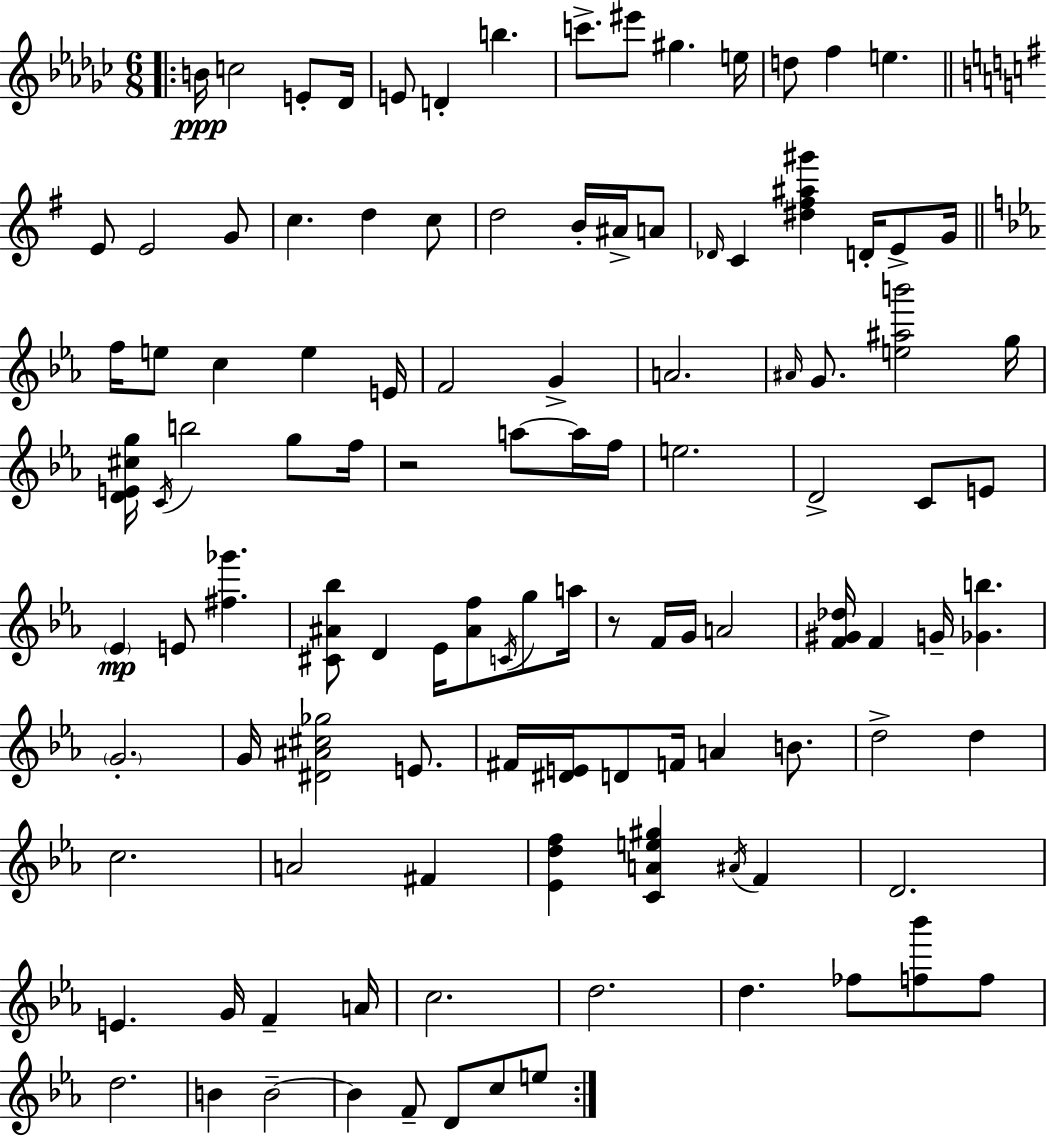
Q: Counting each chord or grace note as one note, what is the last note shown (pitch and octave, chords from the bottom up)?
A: E5